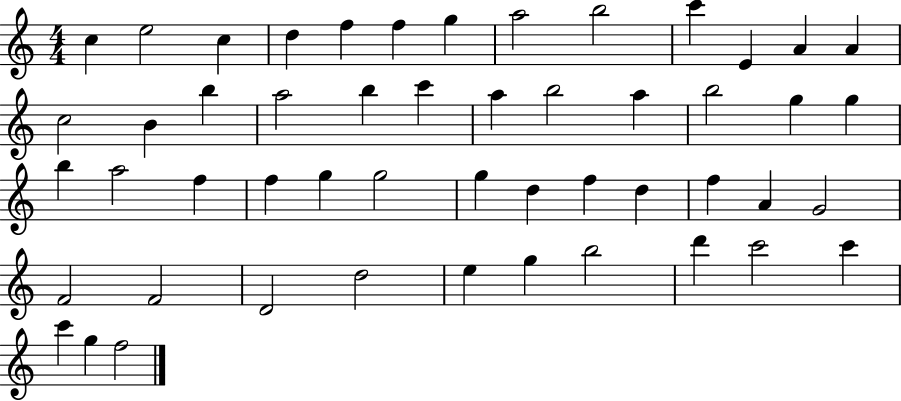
C5/q E5/h C5/q D5/q F5/q F5/q G5/q A5/h B5/h C6/q E4/q A4/q A4/q C5/h B4/q B5/q A5/h B5/q C6/q A5/q B5/h A5/q B5/h G5/q G5/q B5/q A5/h F5/q F5/q G5/q G5/h G5/q D5/q F5/q D5/q F5/q A4/q G4/h F4/h F4/h D4/h D5/h E5/q G5/q B5/h D6/q C6/h C6/q C6/q G5/q F5/h